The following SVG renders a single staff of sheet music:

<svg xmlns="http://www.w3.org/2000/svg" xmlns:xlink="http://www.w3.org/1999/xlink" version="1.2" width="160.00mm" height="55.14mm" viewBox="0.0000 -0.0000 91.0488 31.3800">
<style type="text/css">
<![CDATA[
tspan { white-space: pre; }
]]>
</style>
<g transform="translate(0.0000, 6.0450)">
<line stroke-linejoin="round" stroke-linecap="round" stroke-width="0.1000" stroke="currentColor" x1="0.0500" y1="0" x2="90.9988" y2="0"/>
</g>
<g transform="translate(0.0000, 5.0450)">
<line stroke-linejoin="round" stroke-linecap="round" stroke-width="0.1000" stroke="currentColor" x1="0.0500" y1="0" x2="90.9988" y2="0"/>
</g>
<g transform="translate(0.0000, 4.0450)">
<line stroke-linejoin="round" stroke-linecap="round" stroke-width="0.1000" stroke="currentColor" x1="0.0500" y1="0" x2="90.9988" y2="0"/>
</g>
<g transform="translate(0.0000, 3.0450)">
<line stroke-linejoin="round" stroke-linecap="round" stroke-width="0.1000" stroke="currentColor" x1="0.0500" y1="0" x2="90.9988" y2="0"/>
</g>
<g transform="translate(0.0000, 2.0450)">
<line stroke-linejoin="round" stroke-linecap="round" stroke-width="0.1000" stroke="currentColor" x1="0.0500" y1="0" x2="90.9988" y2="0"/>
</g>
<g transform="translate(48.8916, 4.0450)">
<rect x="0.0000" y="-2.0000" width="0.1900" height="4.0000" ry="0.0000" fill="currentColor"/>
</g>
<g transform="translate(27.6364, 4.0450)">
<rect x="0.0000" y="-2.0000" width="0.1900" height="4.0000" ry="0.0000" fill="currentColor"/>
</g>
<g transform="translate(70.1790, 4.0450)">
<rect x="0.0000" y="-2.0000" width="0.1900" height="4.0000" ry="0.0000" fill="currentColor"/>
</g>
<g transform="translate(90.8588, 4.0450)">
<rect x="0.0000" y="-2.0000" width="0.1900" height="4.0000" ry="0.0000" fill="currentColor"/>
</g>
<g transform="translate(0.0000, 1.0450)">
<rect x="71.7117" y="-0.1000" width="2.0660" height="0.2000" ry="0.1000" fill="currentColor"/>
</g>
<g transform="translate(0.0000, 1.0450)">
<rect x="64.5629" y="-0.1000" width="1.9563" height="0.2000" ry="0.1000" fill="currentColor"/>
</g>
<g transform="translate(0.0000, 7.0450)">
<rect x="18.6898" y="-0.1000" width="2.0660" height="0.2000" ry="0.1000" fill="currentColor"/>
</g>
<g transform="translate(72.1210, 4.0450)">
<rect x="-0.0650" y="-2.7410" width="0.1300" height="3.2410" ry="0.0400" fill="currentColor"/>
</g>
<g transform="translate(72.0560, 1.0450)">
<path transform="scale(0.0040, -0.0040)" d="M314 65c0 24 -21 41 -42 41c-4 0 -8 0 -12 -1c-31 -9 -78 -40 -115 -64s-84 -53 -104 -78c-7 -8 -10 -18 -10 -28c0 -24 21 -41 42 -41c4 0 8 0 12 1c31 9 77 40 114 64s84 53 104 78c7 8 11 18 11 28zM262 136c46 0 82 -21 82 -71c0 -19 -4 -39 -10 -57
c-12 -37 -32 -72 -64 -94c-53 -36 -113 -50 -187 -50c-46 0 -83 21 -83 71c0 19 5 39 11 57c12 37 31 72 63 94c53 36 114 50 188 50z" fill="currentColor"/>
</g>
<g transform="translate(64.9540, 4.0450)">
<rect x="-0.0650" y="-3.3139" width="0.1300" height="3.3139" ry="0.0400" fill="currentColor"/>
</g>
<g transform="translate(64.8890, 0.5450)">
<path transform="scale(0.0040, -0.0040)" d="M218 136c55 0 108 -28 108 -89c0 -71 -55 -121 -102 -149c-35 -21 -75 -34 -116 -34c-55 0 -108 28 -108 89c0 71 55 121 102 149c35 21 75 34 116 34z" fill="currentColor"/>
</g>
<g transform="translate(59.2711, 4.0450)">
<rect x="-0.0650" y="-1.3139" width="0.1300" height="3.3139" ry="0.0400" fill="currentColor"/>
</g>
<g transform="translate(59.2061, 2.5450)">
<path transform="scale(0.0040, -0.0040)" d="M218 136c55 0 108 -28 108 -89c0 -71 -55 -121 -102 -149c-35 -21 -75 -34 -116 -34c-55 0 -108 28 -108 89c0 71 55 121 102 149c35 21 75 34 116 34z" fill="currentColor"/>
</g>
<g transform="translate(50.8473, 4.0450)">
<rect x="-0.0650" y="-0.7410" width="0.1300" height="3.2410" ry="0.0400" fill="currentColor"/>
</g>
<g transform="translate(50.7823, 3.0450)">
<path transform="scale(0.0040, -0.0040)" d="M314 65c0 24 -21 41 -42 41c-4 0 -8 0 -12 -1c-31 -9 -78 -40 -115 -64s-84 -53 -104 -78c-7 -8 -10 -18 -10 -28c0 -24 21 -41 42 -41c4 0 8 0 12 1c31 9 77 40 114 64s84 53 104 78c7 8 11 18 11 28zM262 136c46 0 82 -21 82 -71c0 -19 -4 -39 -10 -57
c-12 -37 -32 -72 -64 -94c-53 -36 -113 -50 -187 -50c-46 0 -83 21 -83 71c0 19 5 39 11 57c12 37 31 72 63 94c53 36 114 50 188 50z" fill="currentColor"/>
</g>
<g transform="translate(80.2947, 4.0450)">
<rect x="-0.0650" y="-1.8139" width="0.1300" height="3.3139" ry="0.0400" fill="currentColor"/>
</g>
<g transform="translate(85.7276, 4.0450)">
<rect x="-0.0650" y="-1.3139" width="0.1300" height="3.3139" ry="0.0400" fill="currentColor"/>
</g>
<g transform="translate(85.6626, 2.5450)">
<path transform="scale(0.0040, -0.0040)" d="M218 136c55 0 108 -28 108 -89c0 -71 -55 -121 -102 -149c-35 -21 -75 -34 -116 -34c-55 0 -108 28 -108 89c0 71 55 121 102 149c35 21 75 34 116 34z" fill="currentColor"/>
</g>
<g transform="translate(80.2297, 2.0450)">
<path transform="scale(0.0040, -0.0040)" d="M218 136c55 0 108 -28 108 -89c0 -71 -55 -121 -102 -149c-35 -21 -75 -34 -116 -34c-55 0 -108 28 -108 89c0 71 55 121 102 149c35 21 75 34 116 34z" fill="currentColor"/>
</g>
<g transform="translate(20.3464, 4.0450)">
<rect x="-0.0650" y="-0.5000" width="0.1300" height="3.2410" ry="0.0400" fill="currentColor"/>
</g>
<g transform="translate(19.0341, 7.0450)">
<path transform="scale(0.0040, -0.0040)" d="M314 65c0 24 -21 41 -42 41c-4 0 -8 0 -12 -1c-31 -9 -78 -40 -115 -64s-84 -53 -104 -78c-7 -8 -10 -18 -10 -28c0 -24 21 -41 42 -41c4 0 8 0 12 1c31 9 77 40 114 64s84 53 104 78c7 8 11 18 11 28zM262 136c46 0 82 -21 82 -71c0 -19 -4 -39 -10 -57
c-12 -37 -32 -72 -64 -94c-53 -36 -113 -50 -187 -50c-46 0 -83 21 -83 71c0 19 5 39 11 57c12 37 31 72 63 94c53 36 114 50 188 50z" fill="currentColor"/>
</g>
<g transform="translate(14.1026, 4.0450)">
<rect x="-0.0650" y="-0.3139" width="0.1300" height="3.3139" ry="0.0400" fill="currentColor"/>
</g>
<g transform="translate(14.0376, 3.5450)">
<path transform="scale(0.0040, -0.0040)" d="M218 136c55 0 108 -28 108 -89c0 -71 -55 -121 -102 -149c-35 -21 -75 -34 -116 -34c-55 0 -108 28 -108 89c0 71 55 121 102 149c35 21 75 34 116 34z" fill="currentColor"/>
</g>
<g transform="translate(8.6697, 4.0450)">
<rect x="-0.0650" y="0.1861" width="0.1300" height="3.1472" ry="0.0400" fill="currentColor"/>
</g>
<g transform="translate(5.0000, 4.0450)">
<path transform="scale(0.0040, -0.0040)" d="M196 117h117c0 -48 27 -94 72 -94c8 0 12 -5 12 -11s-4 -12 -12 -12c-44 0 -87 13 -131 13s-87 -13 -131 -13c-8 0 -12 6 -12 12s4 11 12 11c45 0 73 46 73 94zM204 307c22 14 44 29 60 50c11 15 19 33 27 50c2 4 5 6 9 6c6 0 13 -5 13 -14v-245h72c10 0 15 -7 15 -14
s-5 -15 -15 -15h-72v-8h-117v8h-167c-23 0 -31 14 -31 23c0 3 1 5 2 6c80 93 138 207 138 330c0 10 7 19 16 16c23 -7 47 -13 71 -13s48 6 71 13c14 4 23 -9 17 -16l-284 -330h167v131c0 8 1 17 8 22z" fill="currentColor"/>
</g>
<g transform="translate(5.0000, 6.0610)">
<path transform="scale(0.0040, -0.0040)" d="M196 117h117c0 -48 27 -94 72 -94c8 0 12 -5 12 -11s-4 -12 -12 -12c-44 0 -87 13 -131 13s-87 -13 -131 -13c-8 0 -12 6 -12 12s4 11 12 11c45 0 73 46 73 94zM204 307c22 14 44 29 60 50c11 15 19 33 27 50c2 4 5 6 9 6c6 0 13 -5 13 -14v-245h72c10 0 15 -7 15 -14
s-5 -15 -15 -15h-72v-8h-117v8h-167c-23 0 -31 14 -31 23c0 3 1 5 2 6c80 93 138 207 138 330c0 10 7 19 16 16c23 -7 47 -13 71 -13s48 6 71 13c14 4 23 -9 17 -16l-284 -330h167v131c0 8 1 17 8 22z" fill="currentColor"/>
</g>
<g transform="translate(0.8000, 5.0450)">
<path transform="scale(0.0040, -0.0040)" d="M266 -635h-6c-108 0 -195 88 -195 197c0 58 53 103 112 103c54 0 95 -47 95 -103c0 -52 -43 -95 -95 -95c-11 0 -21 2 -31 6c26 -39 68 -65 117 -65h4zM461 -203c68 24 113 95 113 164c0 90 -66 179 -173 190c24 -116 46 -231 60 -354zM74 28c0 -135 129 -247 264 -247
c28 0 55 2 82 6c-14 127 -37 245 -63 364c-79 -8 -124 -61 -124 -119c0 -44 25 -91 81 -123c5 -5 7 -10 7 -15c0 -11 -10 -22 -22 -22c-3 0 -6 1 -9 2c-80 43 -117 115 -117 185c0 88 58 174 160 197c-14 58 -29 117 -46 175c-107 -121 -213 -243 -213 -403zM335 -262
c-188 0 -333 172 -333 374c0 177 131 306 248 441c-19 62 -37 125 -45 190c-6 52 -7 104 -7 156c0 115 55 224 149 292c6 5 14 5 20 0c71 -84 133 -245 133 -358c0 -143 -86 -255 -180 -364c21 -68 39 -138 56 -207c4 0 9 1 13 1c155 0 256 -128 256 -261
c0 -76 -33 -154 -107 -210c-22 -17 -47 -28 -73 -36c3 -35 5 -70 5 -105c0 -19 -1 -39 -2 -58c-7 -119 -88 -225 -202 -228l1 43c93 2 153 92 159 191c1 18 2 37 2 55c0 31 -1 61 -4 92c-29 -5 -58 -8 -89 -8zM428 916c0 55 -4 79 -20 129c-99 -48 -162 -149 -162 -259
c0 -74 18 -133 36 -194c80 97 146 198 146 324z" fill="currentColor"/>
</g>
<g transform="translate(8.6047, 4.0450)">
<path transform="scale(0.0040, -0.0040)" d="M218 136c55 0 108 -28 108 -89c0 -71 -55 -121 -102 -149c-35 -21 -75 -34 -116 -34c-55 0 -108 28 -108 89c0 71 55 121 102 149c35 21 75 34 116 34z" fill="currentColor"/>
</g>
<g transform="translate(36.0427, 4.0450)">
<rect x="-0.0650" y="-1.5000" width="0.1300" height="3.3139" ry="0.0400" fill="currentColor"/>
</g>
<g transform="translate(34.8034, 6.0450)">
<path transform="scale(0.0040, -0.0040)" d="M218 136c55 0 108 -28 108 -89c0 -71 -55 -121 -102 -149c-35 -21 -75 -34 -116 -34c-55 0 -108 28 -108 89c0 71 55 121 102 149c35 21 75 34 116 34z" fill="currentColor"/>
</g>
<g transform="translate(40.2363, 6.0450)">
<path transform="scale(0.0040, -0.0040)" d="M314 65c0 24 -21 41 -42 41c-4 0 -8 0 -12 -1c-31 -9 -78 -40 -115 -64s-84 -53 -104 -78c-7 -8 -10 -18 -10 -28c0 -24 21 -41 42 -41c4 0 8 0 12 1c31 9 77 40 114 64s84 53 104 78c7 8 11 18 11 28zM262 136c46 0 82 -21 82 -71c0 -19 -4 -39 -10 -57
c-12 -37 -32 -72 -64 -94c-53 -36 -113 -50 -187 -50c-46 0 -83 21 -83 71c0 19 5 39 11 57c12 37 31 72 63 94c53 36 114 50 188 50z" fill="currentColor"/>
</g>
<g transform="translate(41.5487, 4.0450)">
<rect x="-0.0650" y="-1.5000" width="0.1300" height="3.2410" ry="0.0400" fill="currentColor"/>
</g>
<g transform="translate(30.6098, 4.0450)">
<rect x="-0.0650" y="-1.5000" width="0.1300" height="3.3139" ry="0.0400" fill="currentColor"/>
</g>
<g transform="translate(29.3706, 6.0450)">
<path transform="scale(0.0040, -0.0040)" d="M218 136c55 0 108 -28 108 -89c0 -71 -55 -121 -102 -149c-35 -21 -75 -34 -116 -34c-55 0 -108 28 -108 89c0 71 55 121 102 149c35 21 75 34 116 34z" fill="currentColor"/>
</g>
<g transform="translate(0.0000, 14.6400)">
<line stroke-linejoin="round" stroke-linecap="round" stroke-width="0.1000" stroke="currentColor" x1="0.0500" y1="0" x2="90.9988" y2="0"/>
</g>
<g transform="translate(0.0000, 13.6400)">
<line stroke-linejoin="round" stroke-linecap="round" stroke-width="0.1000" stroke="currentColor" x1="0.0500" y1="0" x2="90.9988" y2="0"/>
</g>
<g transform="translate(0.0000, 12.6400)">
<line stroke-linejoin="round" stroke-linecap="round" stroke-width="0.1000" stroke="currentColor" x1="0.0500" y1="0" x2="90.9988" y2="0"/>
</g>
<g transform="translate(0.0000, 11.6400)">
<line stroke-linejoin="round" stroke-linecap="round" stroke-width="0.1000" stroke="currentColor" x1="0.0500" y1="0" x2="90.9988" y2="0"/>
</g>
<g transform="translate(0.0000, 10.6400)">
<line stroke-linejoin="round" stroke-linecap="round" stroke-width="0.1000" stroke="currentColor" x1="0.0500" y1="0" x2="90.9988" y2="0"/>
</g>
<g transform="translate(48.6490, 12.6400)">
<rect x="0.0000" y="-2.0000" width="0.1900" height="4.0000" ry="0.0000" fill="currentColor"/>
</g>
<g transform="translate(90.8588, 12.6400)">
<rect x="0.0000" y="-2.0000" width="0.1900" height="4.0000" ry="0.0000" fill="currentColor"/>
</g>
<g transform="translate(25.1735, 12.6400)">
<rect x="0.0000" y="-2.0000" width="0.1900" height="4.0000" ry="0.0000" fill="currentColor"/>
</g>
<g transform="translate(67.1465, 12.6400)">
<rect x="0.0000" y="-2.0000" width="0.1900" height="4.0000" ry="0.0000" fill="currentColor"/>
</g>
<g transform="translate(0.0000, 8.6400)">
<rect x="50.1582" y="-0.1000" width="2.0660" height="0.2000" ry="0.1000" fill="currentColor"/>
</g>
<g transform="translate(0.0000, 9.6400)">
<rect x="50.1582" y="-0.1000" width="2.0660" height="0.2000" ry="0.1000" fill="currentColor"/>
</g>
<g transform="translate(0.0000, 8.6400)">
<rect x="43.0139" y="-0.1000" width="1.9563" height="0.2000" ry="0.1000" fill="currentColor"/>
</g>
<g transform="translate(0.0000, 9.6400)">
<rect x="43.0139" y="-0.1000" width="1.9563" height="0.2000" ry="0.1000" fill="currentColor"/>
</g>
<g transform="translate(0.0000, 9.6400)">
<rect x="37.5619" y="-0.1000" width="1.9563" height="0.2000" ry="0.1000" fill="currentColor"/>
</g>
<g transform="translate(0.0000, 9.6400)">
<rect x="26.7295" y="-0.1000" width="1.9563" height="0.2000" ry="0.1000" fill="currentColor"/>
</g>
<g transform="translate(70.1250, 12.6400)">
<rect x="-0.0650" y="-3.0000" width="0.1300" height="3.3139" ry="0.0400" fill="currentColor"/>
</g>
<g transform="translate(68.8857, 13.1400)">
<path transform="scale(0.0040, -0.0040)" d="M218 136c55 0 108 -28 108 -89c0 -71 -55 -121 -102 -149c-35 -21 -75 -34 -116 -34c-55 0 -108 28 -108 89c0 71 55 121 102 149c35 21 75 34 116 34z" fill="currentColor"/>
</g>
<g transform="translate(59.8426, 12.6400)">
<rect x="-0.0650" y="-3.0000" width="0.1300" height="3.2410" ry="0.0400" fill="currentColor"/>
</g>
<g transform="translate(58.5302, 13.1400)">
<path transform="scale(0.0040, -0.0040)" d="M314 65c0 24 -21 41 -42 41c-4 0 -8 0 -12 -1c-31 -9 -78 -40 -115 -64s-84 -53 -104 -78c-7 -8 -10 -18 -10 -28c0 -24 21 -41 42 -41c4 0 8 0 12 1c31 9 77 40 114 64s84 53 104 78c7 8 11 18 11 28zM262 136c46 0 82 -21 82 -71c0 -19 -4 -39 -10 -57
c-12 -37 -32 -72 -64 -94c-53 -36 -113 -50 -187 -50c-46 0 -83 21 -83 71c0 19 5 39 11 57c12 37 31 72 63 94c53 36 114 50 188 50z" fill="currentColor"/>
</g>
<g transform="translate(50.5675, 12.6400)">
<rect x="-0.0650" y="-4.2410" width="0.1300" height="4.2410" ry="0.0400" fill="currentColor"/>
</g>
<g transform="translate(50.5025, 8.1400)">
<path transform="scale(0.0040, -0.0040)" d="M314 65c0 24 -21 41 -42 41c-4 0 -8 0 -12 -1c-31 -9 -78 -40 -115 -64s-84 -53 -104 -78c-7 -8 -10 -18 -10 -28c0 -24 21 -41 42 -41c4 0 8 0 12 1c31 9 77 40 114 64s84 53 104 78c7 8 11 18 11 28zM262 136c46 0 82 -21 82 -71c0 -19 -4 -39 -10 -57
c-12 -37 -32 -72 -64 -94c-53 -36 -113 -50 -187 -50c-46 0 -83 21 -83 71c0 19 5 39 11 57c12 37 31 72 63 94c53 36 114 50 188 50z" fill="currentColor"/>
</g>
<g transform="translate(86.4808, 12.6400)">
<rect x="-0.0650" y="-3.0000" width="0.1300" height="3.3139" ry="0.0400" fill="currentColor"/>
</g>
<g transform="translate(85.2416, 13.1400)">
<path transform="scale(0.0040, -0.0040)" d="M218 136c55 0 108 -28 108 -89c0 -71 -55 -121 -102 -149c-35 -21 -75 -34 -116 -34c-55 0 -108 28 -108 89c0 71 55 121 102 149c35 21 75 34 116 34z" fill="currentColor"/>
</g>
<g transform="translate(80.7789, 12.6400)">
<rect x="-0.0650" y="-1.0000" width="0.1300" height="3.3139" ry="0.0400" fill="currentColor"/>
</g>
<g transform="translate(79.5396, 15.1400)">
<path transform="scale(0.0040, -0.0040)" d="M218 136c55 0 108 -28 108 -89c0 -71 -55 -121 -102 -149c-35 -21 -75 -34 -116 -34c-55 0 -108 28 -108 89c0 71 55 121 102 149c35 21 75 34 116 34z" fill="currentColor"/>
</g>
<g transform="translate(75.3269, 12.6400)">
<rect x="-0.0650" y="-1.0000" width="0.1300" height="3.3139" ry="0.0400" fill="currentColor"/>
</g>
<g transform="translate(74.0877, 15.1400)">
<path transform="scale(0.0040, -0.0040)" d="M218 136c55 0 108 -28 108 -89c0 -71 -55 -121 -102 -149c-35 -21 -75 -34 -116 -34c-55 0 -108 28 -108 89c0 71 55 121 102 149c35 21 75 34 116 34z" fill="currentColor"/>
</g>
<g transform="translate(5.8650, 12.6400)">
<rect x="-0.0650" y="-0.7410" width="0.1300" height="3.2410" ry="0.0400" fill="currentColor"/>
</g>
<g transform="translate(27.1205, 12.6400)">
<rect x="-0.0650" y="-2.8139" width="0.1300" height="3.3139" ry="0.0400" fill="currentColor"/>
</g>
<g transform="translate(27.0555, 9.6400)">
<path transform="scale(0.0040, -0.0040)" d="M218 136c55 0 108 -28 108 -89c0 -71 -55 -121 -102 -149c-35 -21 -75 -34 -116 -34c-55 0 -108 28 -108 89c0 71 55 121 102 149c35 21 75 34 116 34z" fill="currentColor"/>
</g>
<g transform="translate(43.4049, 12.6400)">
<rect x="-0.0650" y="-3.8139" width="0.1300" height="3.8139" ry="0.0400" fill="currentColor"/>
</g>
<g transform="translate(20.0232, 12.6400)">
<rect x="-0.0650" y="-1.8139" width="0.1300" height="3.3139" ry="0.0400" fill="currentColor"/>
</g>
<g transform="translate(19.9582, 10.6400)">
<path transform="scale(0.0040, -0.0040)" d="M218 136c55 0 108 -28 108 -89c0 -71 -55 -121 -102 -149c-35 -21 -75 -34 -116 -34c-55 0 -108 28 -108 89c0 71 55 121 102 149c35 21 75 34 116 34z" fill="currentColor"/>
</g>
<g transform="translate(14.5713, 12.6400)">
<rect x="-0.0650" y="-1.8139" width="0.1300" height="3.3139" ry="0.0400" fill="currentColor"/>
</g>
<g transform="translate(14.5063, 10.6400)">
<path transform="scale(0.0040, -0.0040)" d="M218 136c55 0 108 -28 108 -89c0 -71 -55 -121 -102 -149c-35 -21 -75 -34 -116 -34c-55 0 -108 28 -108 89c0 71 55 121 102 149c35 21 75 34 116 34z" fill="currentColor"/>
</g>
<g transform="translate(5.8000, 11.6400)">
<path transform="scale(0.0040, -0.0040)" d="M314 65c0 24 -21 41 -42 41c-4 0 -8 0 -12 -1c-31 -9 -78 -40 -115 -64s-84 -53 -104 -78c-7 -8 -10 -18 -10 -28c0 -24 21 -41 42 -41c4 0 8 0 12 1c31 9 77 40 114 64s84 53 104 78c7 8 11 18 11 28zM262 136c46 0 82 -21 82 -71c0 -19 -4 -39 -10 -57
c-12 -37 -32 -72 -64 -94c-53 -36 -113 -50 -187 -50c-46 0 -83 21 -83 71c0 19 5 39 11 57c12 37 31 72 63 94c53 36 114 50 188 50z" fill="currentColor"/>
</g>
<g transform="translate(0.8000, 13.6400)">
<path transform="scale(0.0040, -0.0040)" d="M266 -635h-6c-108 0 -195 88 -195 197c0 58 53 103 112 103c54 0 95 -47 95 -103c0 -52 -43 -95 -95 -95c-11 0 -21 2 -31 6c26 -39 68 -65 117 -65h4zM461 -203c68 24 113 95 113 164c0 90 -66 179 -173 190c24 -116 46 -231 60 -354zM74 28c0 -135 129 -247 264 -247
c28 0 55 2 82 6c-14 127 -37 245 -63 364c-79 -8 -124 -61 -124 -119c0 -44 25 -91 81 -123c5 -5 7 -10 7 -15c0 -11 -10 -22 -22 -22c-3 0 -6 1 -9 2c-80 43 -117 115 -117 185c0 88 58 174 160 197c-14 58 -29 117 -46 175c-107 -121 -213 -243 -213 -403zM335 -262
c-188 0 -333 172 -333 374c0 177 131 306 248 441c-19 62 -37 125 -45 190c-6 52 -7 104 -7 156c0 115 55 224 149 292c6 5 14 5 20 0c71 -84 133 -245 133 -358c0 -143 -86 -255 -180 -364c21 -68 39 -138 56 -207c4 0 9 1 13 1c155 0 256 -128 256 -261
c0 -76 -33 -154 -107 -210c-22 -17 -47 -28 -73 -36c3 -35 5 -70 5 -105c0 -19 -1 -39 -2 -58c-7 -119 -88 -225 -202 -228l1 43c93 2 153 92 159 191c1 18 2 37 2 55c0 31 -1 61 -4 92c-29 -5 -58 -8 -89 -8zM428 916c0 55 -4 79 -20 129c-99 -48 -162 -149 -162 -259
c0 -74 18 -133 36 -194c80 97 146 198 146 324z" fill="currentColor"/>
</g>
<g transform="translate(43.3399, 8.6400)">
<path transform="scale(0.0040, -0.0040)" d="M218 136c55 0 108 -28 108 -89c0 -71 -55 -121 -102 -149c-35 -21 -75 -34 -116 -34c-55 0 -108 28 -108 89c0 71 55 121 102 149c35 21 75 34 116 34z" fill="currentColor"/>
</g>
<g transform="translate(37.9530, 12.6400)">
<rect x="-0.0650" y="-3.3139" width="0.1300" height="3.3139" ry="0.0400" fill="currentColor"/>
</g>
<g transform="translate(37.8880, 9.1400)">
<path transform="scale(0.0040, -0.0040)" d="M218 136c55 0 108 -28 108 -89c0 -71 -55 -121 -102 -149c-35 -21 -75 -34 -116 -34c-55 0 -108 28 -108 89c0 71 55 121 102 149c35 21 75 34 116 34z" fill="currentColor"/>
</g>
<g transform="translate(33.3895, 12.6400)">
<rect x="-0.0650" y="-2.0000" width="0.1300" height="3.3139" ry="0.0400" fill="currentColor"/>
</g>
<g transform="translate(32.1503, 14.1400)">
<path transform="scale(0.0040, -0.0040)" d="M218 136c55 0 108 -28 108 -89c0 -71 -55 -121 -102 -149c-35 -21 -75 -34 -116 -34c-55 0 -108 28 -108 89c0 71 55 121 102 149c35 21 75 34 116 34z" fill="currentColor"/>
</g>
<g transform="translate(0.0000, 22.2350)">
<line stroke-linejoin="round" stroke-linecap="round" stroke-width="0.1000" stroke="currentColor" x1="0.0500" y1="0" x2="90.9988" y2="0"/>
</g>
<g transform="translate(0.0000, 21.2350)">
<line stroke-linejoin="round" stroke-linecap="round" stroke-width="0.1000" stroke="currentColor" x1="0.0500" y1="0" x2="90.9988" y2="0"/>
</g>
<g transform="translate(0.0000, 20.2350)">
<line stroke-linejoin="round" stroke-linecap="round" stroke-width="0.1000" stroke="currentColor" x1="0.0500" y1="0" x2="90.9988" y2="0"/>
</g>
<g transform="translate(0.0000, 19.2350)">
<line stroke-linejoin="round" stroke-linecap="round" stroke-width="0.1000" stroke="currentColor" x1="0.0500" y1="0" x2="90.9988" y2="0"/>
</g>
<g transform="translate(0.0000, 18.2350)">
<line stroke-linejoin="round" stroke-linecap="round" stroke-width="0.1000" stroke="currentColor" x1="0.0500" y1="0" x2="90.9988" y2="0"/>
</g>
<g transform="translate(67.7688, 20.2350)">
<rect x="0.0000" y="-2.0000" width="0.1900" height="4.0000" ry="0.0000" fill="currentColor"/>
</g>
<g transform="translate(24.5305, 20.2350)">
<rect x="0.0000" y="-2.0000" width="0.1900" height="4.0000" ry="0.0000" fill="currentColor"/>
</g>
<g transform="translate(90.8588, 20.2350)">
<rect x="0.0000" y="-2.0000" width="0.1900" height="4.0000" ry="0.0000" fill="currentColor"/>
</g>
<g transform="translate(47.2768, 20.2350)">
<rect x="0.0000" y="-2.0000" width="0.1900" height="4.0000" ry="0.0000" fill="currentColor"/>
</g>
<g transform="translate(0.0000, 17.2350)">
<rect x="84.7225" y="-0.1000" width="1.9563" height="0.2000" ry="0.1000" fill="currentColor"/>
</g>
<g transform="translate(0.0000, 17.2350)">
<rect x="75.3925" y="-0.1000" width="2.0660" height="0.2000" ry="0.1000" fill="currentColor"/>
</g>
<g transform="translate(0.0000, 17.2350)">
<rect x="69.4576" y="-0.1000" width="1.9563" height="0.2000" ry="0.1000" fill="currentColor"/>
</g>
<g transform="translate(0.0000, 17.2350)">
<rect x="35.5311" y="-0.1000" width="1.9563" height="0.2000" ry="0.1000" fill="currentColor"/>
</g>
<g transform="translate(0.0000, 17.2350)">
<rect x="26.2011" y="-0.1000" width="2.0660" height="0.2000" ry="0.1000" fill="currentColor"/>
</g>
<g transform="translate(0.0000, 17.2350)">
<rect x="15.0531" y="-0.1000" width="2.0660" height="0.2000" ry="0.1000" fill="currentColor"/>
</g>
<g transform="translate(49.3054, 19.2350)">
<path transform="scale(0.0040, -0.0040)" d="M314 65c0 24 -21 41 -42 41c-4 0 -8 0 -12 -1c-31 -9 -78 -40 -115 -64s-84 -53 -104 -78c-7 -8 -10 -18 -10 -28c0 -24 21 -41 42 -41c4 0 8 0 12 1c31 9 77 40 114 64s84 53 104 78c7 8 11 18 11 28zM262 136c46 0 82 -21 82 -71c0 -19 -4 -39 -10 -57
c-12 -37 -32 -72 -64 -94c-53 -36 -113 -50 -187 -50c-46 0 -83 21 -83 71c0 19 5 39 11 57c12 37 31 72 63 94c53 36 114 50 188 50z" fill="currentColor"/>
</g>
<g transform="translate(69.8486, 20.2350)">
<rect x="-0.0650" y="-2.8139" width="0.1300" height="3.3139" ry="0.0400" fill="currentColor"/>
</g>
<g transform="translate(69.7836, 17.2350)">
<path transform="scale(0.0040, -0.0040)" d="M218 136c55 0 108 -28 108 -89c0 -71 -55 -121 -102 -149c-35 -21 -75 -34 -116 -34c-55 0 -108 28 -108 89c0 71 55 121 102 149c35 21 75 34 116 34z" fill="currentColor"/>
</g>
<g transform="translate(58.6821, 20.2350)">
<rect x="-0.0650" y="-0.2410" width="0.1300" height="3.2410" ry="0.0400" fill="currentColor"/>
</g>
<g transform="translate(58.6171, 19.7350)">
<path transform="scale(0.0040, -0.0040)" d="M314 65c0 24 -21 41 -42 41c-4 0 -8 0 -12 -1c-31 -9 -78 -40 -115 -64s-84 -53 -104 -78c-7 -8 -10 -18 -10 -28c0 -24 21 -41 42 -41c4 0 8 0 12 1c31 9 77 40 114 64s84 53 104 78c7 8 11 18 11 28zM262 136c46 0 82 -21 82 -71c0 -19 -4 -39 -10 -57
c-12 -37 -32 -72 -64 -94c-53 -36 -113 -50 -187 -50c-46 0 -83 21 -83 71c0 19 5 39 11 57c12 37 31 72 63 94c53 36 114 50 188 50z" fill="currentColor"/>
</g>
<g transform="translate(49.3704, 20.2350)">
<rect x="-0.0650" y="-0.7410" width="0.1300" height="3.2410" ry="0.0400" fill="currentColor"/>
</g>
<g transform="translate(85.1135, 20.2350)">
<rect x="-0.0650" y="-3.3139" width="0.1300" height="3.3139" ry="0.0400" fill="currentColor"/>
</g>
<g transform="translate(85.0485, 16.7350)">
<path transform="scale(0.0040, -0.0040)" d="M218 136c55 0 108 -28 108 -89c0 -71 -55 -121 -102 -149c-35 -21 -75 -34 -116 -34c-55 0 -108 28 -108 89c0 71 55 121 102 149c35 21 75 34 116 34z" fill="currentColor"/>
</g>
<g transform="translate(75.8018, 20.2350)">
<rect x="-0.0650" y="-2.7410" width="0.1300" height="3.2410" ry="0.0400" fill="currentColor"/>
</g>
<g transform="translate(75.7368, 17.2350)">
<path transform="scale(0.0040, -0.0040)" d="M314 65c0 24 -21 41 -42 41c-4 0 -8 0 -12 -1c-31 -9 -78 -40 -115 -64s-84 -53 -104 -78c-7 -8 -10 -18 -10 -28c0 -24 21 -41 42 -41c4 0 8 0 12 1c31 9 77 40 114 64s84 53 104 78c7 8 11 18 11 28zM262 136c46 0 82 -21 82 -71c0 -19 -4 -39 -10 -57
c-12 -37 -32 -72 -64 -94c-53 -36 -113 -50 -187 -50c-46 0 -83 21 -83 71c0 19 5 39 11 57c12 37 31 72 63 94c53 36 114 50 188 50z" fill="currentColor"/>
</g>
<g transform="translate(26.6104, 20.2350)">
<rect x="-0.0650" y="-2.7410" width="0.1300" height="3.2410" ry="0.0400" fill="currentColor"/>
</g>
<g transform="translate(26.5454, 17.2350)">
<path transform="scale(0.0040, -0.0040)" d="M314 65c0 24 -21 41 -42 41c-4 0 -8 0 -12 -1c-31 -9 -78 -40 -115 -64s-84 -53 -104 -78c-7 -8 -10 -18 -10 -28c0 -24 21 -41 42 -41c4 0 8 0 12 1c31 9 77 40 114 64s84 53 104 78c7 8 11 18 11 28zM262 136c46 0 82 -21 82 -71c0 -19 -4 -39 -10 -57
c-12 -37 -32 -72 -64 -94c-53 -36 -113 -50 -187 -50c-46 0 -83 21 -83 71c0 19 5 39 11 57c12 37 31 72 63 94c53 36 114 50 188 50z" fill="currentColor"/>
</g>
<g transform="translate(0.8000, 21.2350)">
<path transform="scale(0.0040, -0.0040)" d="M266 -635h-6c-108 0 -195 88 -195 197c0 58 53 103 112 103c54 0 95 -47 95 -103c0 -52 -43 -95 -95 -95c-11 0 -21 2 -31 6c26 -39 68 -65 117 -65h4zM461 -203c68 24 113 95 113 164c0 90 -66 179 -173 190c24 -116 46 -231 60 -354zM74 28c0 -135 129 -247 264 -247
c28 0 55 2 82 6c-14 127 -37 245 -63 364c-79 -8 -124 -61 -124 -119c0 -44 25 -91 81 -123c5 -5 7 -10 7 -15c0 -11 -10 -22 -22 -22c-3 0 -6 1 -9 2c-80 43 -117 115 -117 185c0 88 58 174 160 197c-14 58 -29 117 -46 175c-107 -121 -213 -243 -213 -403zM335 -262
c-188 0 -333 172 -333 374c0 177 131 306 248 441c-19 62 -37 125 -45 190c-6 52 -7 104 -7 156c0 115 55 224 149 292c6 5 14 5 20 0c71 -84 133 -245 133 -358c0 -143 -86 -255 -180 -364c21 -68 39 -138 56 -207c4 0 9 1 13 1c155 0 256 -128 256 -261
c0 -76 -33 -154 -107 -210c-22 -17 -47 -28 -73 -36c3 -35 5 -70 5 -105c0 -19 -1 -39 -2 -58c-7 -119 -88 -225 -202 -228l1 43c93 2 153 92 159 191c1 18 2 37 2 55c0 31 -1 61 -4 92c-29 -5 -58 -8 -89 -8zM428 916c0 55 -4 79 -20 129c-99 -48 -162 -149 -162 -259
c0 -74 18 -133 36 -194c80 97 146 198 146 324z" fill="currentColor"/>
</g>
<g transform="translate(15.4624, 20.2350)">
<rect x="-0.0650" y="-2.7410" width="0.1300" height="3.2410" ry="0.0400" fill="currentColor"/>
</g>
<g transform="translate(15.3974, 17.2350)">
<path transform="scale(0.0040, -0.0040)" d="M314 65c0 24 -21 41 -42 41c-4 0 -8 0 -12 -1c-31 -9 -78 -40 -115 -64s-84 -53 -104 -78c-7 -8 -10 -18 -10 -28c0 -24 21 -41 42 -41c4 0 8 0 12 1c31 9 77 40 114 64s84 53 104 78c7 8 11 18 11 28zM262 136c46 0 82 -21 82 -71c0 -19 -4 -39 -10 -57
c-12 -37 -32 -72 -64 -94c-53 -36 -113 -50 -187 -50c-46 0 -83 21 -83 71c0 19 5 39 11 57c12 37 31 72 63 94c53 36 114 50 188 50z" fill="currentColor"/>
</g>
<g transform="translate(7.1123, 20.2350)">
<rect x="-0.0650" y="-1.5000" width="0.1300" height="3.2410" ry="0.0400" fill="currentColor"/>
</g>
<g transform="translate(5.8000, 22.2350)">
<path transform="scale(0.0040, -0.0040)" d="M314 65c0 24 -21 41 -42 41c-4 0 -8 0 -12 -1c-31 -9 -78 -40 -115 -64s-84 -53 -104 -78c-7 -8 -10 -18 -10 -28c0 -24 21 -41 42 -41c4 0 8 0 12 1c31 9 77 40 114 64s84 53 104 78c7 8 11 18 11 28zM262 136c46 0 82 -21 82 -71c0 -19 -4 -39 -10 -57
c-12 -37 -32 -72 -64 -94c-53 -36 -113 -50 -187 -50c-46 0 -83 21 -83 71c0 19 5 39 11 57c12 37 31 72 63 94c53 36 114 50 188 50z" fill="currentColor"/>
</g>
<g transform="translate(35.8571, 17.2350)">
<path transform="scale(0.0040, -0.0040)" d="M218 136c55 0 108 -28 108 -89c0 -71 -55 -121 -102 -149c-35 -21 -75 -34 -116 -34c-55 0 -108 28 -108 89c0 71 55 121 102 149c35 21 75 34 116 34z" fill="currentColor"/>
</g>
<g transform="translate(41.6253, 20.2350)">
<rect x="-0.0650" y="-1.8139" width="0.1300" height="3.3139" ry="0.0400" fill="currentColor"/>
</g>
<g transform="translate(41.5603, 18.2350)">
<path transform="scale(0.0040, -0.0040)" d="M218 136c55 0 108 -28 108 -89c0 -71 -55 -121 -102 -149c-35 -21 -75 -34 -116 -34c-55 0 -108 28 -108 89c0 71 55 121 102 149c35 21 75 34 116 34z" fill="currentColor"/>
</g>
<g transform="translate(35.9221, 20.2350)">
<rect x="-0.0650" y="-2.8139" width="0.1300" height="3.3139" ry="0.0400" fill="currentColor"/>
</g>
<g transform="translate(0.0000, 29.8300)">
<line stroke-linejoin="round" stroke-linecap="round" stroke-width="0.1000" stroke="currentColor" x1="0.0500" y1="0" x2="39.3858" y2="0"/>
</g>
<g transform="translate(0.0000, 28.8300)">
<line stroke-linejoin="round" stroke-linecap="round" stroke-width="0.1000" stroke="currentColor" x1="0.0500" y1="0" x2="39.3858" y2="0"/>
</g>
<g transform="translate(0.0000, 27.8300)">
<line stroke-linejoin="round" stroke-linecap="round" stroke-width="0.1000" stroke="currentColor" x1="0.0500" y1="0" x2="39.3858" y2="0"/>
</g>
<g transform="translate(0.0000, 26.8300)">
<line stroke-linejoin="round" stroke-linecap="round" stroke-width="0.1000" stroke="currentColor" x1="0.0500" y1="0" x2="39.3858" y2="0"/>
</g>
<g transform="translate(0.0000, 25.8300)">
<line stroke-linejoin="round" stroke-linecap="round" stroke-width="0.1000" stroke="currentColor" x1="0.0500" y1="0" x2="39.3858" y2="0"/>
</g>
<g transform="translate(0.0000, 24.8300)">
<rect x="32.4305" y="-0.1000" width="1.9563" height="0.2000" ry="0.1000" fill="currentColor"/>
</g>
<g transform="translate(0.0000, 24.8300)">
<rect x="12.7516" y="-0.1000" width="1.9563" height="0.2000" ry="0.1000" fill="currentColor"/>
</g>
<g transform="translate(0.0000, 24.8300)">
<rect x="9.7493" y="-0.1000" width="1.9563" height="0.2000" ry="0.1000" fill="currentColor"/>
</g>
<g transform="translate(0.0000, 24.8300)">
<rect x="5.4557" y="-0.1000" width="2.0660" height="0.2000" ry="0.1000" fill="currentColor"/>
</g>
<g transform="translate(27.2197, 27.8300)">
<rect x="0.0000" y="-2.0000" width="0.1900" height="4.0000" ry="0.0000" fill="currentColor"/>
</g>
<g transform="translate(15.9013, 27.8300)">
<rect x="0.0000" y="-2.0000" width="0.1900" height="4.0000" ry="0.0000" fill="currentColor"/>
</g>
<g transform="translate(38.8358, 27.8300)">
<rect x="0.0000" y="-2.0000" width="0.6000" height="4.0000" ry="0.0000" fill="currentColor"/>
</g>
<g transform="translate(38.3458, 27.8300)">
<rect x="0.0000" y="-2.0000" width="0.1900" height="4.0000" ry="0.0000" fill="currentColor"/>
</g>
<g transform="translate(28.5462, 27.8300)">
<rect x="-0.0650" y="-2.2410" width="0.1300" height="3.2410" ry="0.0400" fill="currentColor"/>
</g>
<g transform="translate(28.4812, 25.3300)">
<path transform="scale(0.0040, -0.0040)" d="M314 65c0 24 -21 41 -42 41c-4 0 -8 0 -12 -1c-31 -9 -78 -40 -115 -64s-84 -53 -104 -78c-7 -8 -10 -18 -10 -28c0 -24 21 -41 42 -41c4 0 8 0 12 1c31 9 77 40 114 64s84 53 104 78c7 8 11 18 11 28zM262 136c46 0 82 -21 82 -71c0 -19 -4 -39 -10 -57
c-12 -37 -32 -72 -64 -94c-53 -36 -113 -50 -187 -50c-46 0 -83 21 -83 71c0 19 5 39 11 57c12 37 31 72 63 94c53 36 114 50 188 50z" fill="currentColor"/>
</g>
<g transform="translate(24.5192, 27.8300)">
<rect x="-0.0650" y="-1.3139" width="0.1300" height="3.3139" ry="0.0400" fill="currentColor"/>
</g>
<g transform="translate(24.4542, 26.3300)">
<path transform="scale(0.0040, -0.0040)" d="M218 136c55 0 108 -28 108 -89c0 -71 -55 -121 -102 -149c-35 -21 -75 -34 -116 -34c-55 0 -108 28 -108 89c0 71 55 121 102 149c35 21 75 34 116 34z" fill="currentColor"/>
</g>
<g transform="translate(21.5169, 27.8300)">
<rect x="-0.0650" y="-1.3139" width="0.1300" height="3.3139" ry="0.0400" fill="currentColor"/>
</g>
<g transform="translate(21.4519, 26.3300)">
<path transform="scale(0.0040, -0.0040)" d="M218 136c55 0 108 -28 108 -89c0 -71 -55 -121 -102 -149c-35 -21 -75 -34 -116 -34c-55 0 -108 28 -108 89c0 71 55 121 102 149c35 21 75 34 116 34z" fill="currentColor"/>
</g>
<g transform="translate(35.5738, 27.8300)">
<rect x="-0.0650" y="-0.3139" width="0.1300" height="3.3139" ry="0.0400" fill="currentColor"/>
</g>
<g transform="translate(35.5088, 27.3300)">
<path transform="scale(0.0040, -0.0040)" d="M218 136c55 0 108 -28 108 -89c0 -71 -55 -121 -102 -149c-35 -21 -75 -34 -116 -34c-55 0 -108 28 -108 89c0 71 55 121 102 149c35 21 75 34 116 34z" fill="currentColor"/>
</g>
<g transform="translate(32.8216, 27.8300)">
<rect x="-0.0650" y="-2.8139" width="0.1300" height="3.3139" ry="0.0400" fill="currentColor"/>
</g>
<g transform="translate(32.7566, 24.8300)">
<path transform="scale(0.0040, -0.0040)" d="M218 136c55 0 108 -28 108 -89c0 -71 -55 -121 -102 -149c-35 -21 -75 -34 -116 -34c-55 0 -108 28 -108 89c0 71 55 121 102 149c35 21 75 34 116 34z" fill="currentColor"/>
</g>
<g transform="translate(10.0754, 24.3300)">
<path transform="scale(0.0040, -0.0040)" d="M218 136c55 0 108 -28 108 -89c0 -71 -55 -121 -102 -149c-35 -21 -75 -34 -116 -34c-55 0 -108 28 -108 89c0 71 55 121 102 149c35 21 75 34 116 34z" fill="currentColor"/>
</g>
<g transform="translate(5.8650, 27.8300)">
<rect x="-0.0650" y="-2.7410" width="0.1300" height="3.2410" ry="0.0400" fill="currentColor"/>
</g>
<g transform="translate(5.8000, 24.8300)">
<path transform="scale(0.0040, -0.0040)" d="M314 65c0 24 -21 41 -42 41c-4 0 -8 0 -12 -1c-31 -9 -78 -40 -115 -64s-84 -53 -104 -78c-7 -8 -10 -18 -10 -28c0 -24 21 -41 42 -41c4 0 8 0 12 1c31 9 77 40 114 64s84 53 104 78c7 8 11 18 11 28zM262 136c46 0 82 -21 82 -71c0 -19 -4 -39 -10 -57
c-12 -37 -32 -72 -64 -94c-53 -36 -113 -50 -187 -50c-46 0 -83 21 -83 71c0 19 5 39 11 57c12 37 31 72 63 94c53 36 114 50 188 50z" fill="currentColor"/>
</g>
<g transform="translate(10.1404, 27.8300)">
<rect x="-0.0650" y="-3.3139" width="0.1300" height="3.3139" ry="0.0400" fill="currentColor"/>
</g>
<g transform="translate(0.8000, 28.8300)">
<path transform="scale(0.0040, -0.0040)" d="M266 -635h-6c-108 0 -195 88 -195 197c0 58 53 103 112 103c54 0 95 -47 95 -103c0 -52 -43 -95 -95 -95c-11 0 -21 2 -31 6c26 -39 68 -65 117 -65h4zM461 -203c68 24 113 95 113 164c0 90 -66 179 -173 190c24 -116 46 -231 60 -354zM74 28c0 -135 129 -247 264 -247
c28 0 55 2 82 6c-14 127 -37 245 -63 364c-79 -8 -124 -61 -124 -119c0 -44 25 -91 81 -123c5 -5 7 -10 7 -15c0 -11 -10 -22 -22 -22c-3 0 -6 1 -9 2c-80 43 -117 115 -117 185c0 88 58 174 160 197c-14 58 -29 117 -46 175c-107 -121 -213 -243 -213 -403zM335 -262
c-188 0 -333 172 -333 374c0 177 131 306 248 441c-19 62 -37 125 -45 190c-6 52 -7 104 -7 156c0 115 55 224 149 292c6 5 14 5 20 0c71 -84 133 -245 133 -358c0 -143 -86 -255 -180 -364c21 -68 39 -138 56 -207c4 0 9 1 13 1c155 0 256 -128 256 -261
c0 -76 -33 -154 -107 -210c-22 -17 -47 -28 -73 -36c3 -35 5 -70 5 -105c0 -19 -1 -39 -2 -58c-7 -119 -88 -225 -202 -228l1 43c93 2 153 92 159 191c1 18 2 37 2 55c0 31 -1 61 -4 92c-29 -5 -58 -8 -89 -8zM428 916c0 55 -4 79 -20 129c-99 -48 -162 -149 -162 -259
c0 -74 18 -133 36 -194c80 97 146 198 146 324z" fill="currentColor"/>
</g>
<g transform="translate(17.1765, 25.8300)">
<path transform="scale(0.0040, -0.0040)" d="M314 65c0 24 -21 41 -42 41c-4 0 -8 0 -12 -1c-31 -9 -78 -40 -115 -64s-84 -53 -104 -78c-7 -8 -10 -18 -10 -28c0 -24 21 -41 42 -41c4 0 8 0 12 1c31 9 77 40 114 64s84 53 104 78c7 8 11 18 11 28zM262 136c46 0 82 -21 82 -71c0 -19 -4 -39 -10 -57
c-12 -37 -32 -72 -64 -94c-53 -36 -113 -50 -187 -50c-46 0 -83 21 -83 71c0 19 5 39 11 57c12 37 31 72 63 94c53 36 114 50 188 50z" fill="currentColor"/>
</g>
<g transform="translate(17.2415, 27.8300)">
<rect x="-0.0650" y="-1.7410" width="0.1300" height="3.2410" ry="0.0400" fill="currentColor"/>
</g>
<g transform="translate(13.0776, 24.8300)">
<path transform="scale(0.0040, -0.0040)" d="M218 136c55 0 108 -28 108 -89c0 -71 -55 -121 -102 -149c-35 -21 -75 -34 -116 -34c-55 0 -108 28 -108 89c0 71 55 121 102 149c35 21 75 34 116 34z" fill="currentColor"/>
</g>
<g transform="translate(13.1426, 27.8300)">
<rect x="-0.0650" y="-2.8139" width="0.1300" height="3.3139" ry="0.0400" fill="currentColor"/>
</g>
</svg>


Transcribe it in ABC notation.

X:1
T:
M:4/4
L:1/8
K:C
B2 c2 C4 | E2 E2 E4 | d4 e2 b2 | a4 f2 e2 |
d4 f2 f2 | a2 F2 b2 c'2 | d'4 A4 | A2 D2 D2 A2 |
E4 a4 | a4 a2 f2 | d4 c4 | a2 a4 b2 |
a4 b2 a2 | f4 e2 e2 | g4 a2 c2 |]